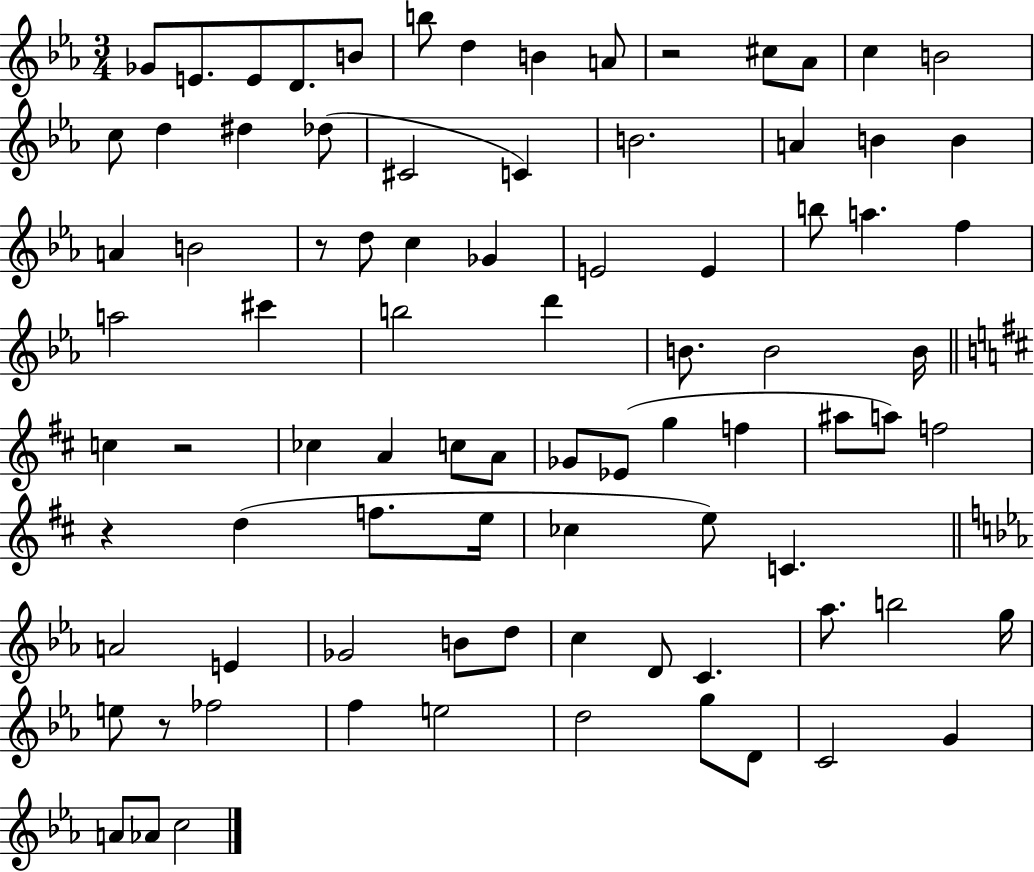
Gb4/e E4/e. E4/e D4/e. B4/e B5/e D5/q B4/q A4/e R/h C#5/e Ab4/e C5/q B4/h C5/e D5/q D#5/q Db5/e C#4/h C4/q B4/h. A4/q B4/q B4/q A4/q B4/h R/e D5/e C5/q Gb4/q E4/h E4/q B5/e A5/q. F5/q A5/h C#6/q B5/h D6/q B4/e. B4/h B4/s C5/q R/h Cb5/q A4/q C5/e A4/e Gb4/e Eb4/e G5/q F5/q A#5/e A5/e F5/h R/q D5/q F5/e. E5/s Cb5/q E5/e C4/q. A4/h E4/q Gb4/h B4/e D5/e C5/q D4/e C4/q. Ab5/e. B5/h G5/s E5/e R/e Fb5/h F5/q E5/h D5/h G5/e D4/e C4/h G4/q A4/e Ab4/e C5/h